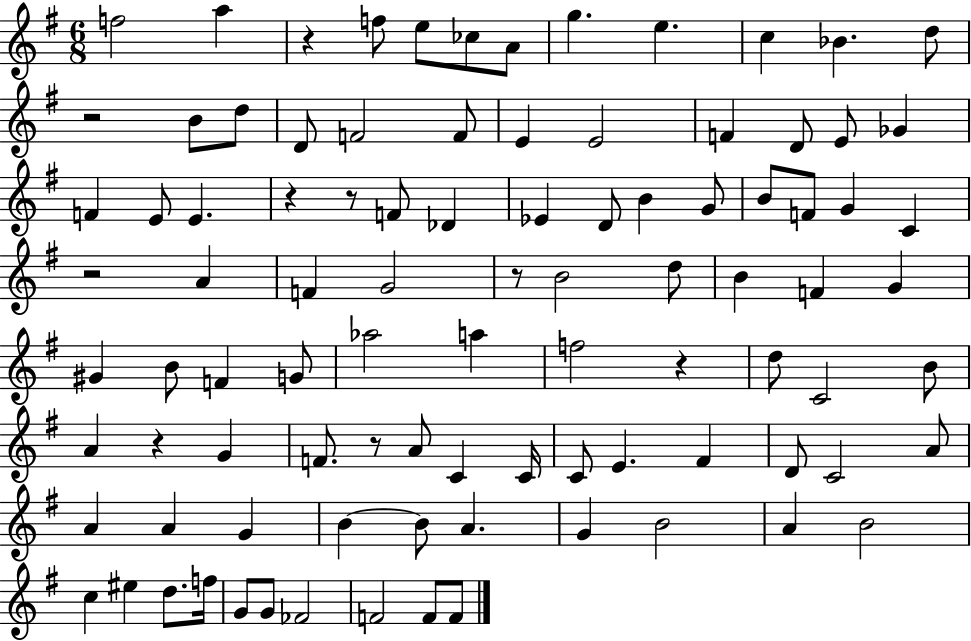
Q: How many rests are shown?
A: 9